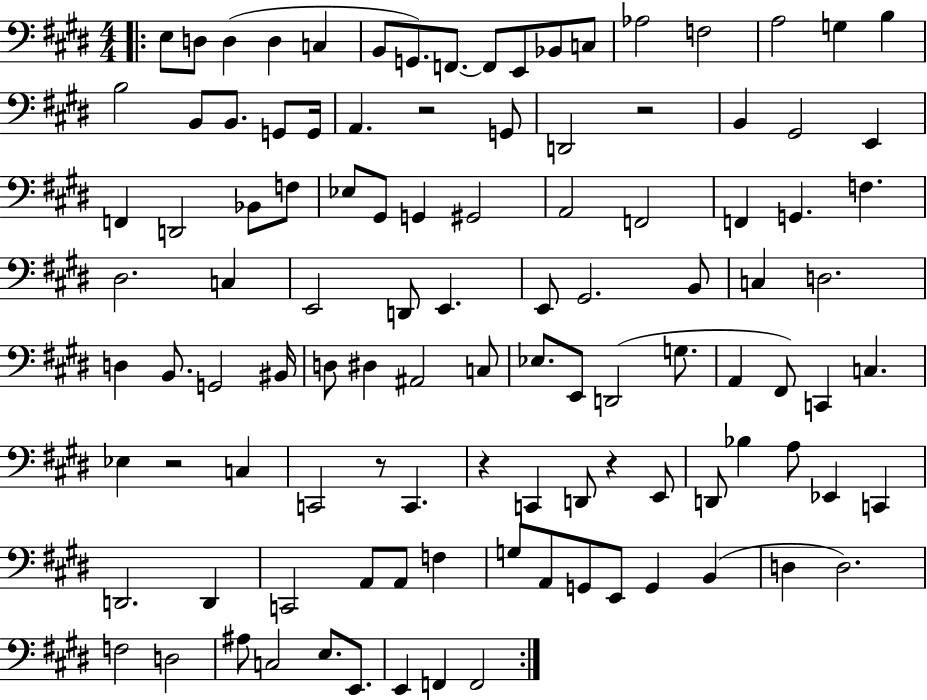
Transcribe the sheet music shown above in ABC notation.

X:1
T:
M:4/4
L:1/8
K:E clef=bass
|: E, =D, (=D,2 =D,2 =C,2 | B,, =G,,3/2) =F,,3/2- =F,, E,, _B,, =C, | _A,4 =F,4 | A,4 =G,2 B,2 |
B,4 B,, B,,3/2 =G,, =G,,/2 | A,,3 z4 =G,, | =D,,4 z4 | B,,2 G,,4 E,,2 |
=F,,2 =D,,4 _B,, =F, | _E, G,, =G,,2 ^G,,4 | A,,4 =F,,4 | =F,,2 =G,,3 =F,3 |
D,6 =C,2 | E,,4 =D,, E,,3 | E,, G,,6 B,, | =C,2 =D,6 |
=D,2 B,,3/2 =G,,4 ^B,,/2 | =D, ^D,2 ^A,,4 =C, | _E,3/2 =E,, (=D,,4 =G,3/2 | A,,2 F,,) =C,,2 =C,3 |
_E,2 z4 =C,2 | =C,,4 z =C,,3 | z2 =C,,2 =D,, z2 E,, | =D,, _B,2 A, _E,,2 =C,,2 |
=D,,6 =D,,2 | =C,,4 A,, A,, =F,2 | =G, A,, =G,, E,, =G,,2 (B,,2 | =D,2 =D,6) |
=F,4 =D,4 | ^A, =C,4 E,3/2 E,,3/2 | E,,2 =F,,2 =F,,4 :|